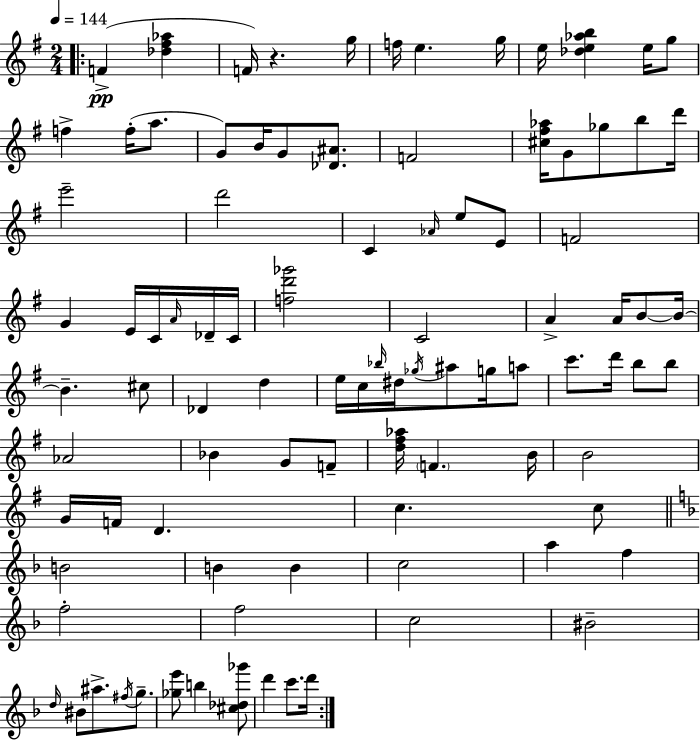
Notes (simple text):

F4/q [Db5,F#5,Ab5]/q F4/s R/q. G5/s F5/s E5/q. G5/s E5/s [Db5,E5,Ab5,B5]/q E5/s G5/e F5/q F5/s A5/e. G4/e B4/s G4/e [Db4,A#4]/e. F4/h [C#5,F#5,Ab5]/s G4/e Gb5/e B5/e D6/s E6/h D6/h C4/q {Ab4/s} E5/e E4/e F4/h G4/q E4/s C4/s {A4/s} Db4/s C4/s [F5,D6,Gb6]/h C4/h A4/q A4/s B4/e B4/s B4/q. C#5/e Db4/q D5/q E5/s C5/s {Bb5/s} D#5/s {Gb5/s} A#5/e G5/s A5/e C6/e. D6/s B5/e B5/e Ab4/h Bb4/q G4/e F4/e [D5,F#5,Ab5]/s F4/q. B4/s B4/h G4/s F4/s D4/q. C5/q. C5/e B4/h B4/q B4/q C5/h A5/q F5/q F5/h F5/h C5/h B#4/h {D5/s} B#4/e A#5/e. {F#5/s} G5/e. [Gb5,E6]/e B5/q [C#5,Db5,Gb6]/e D6/q C6/e. D6/s